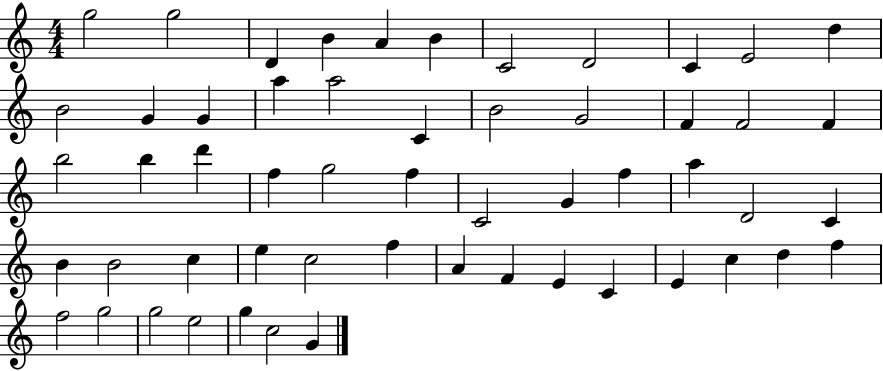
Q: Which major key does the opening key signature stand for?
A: C major